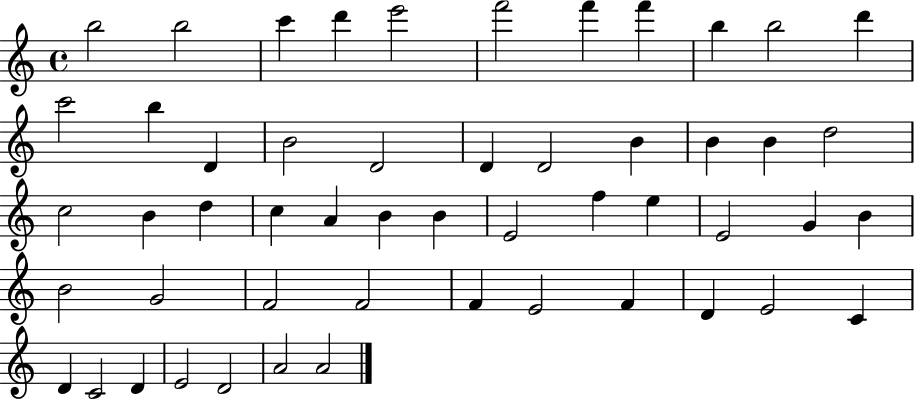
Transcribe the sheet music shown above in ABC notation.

X:1
T:
M:C
L:1/8
K:C
b4 b4 | c'2 d'2 e'4 | f'4 f'2 f'2 | b2 b4 d'2 |
c'4 b2 D2 | B4 D4 | D2 D4 B2 | B2 B2 d4 |
c4 B2 d2 | c2 A2 B2 B2 | E4 f2 e2 | E4 G2 B2 |
B4 G4 | F4 F4 | F2 E4 F2 | D2 E4 C2 |
D2 C4 D2 | E4 D4 | A4 A4 |]